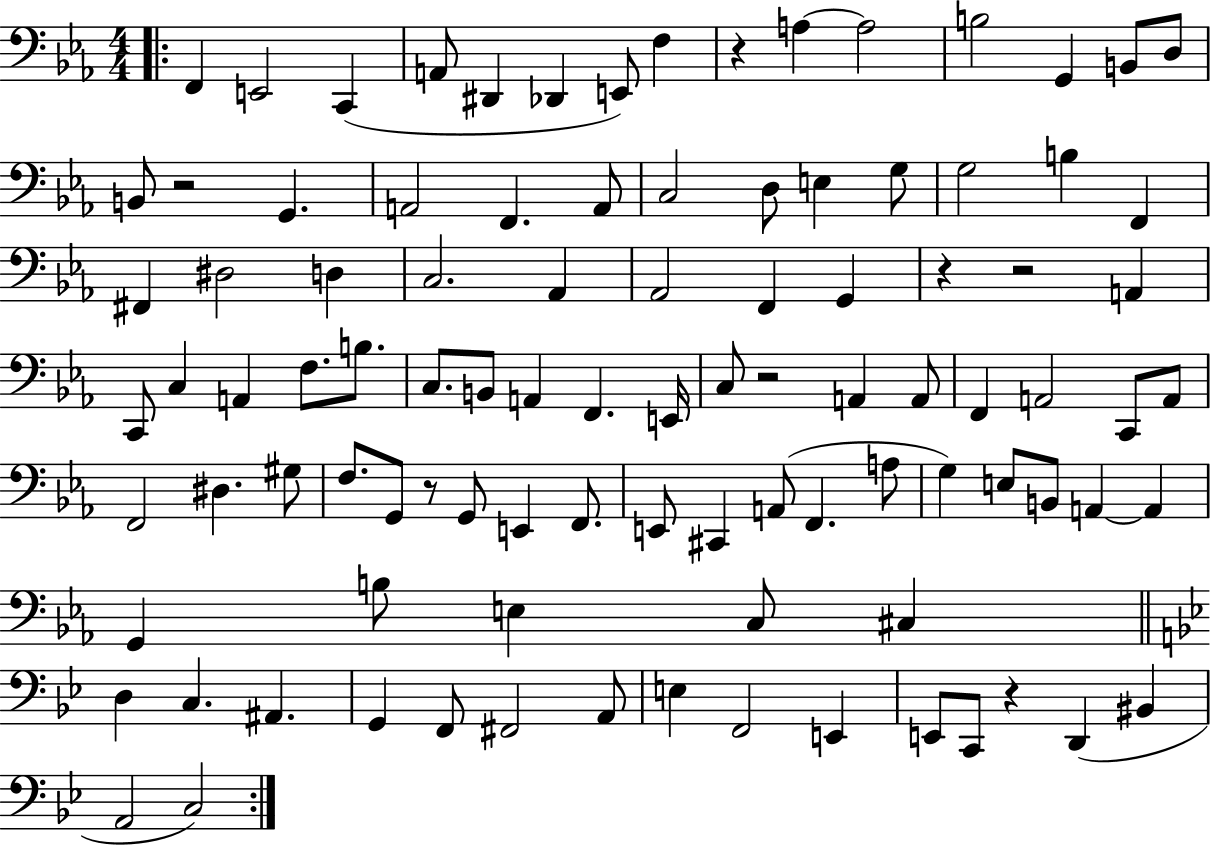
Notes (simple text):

F2/q E2/h C2/q A2/e D#2/q Db2/q E2/e F3/q R/q A3/q A3/h B3/h G2/q B2/e D3/e B2/e R/h G2/q. A2/h F2/q. A2/e C3/h D3/e E3/q G3/e G3/h B3/q F2/q F#2/q D#3/h D3/q C3/h. Ab2/q Ab2/h F2/q G2/q R/q R/h A2/q C2/e C3/q A2/q F3/e. B3/e. C3/e. B2/e A2/q F2/q. E2/s C3/e R/h A2/q A2/e F2/q A2/h C2/e A2/e F2/h D#3/q. G#3/e F3/e. G2/e R/e G2/e E2/q F2/e. E2/e C#2/q A2/e F2/q. A3/e G3/q E3/e B2/e A2/q A2/q G2/q B3/e E3/q C3/e C#3/q D3/q C3/q. A#2/q. G2/q F2/e F#2/h A2/e E3/q F2/h E2/q E2/e C2/e R/q D2/q B#2/q A2/h C3/h